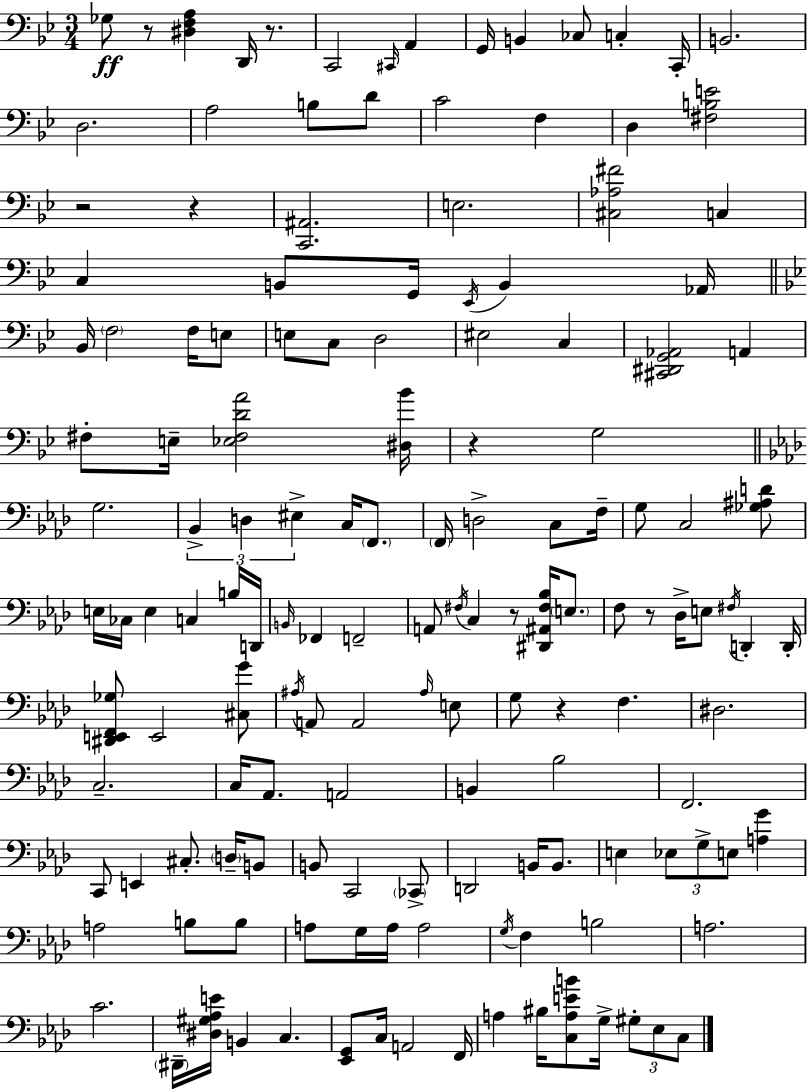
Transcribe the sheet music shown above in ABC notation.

X:1
T:
M:3/4
L:1/8
K:Bb clef=bass
!ff!_G, z [^D,F,A,]2 =D,,/2 z3/2 | C,,4 {^C,,/2} A,,2 | G,,/2 =B,,2 _C, .=C,2 .=C,,/2 | =B,,6 |
D,6 | A,4 =B, D | C4 F,2 | D,2 [^F,=B,=E]4 |
z4 z2 | [C,,^A,,]6 | =E,6 | [^C,_A,^F]4 =C,2 |
C,2 =B,, G,,/2 {/E,,/2} =B,,2 _A,,/2 ||
K:Gm clef=bass
B,,/2 F,4 F,/2 =E, | =E, C, D,4 | ^E,4 C,2 | [^C,,^D,,G,,_A,,]4 =A,,2 |
.^F, !tenuto!=E,/2 [_E,^F,DA]4 [^D,B]/2 | z2 G,4 ||
K:Ab clef=bass
G,6 | (3!accent!B,,2 =D,2 !accent!^E,2 C,/2 F,,3/2 | F,,/2 !accent!=D,4 C, !tenuto!F,/2 | G, C,4 [_G,^A,=D] |
=E,/2 _C,/2 =E,2 =C,2 =B,/2 =D,,/2 | {=B,,/2} _F,,2 !tenuto!=F,,4 | =A,, {/^F,/2} C,2 z [^D,,^A,,^F,B,]/2 =E,3/2 | F, z !accent!D,/2 =E, {/^F,/2} .=D,,2 .=D,,/2 |
[^D,,=E,,F,,_G,] =E,,4 [^C,=G] | {/^A,/2} =A,, =A,,4 {^A,/2} =E, | G, z2 F,3 | ^D,6 |
!tenuto!C,6 | C,/2 A,,3/2 =A,,4 | =B,,2 _B,4 | F,,6 |
C,, =E,,2 .^C,3/2 !tenuto!=D,/2 =B,, | =B,, C,,4 !accent!_C,, | =D,,4 =B,,/2 =B,,3/2 | =E,2 (3_E, !accent!G, =E, [=A,G]2 |
=A,4 =B, =B, | =A, G,/2 =A,/2 =A,4 | {/G,/2} F,2 =B,4 | =A,6 |
C6 | !tenuto!^D,,/2 [^D,^G,A,=E]/2 =B,,2 C,3 | [E,,G,,] C,/2 =A,,4 F,,/2 | =A,2 ^B,/2 [C,=A,=E=B] !accent!G,/2 (3.^G, _E, C, |]